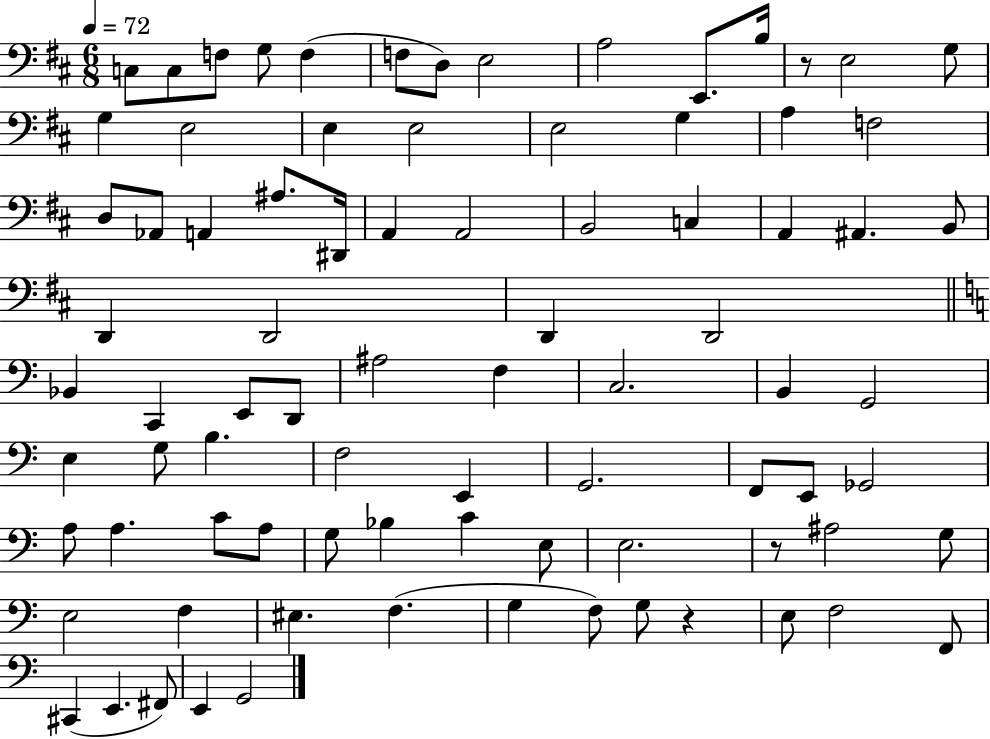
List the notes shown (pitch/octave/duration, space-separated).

C3/e C3/e F3/e G3/e F3/q F3/e D3/e E3/h A3/h E2/e. B3/s R/e E3/h G3/e G3/q E3/h E3/q E3/h E3/h G3/q A3/q F3/h D3/e Ab2/e A2/q A#3/e. D#2/s A2/q A2/h B2/h C3/q A2/q A#2/q. B2/e D2/q D2/h D2/q D2/h Bb2/q C2/q E2/e D2/e A#3/h F3/q C3/h. B2/q G2/h E3/q G3/e B3/q. F3/h E2/q G2/h. F2/e E2/e Gb2/h A3/e A3/q. C4/e A3/e G3/e Bb3/q C4/q E3/e E3/h. R/e A#3/h G3/e E3/h F3/q E#3/q. F3/q. G3/q F3/e G3/e R/q E3/e F3/h F2/e C#2/q E2/q. F#2/e E2/q G2/h